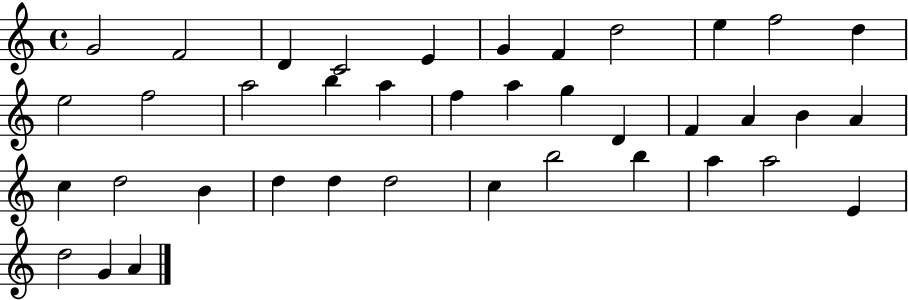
G4/h F4/h D4/q C4/h E4/q G4/q F4/q D5/h E5/q F5/h D5/q E5/h F5/h A5/h B5/q A5/q F5/q A5/q G5/q D4/q F4/q A4/q B4/q A4/q C5/q D5/h B4/q D5/q D5/q D5/h C5/q B5/h B5/q A5/q A5/h E4/q D5/h G4/q A4/q